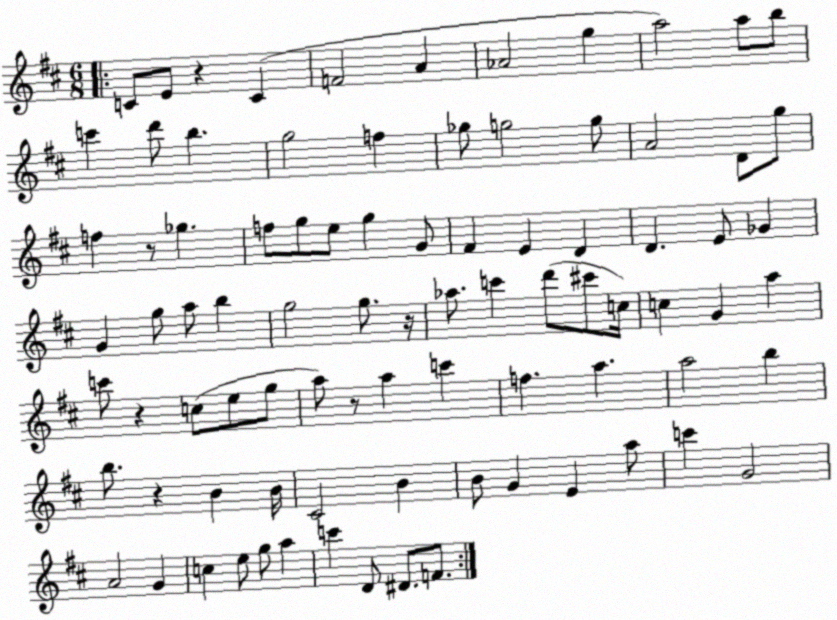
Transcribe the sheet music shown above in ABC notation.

X:1
T:
M:6/8
L:1/8
K:D
|: =C E z2 (=C2 | =F4 A2 | _A4 g2 | a4) a b |
=c'2 d' b3 | g4 =f2 | _g =g4 =g | A4 D g |
=f2 z _g3 | =f g e g2 G | F2 E2 D2 | D3 E _G2 |
G2 g a b2 | g4 g3/2 z/2 | _a3/2 =c'2 (d' ^c' =c/2) | =c2 G2 a2 |
=c' z2 (=c e g | a) z a2 =c'2 | =f3 a3 | a4 b2 |
b3/2 z2 B2 B/2 | C4 B2 | B G2 E2 a | =c'2 G4 |
A4 G2 | =c2 e g a2 | =c'2 D ^D3/2 =F3/2 :|